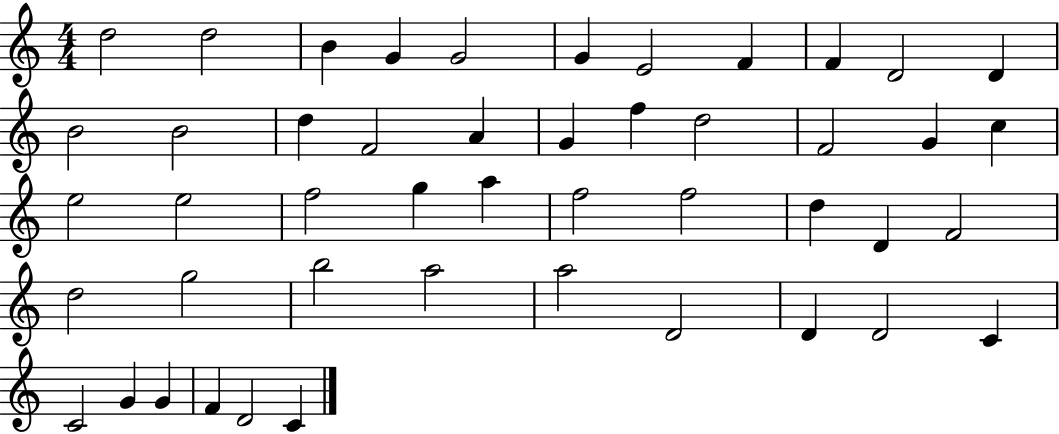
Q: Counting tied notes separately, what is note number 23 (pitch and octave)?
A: E5